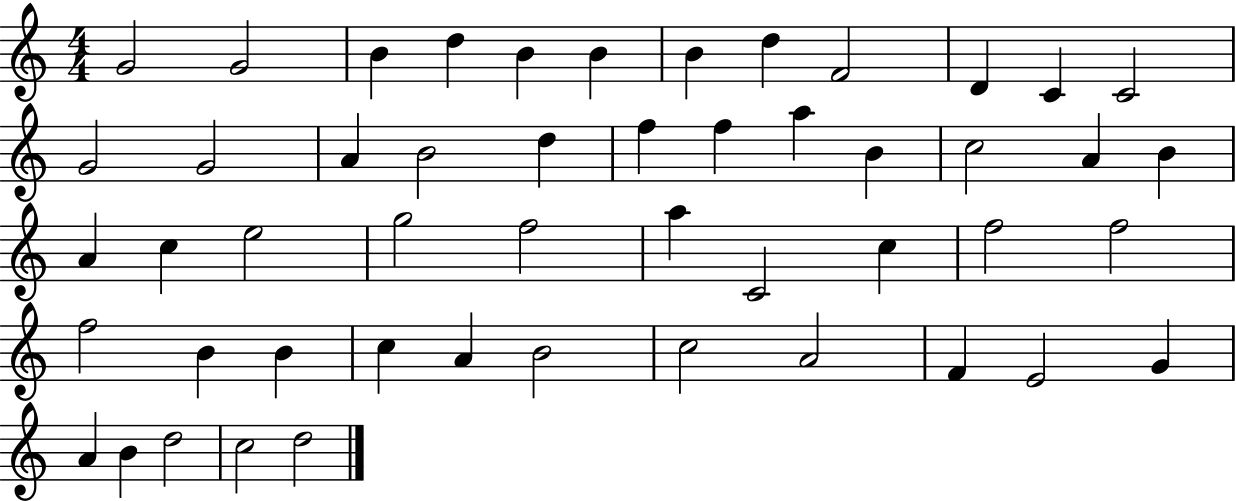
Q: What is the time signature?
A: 4/4